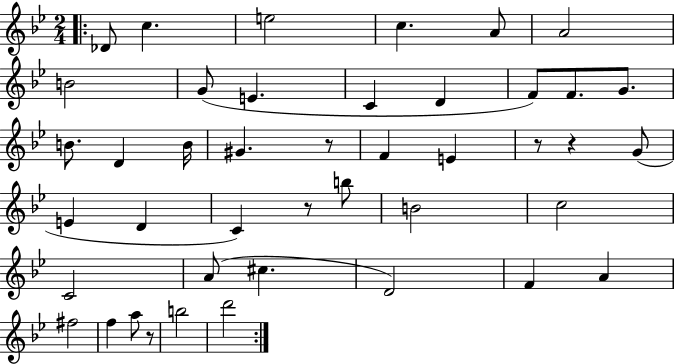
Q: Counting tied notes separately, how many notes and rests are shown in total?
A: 43